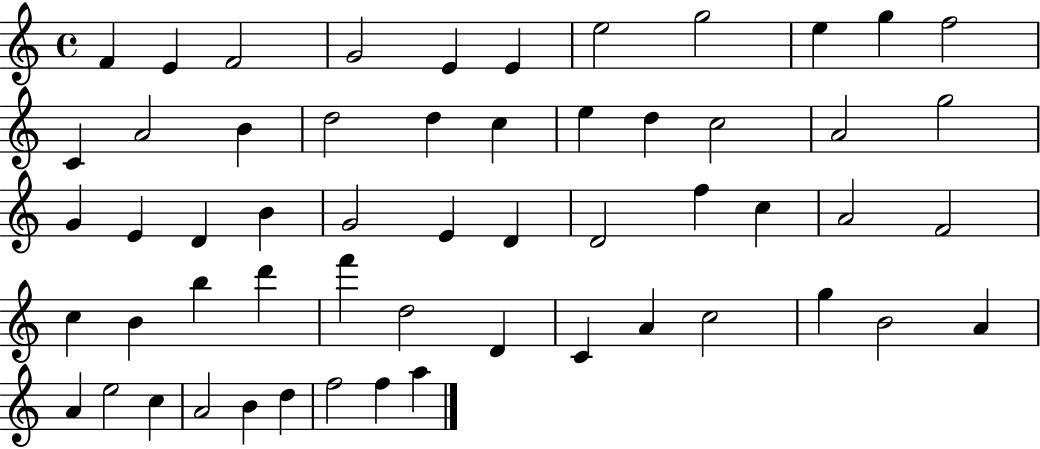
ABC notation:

X:1
T:
M:C
L:1/8
K:C
F2 E2 F4 | G4 E2 E2 | e4 g4 | e2 g2 f4 |
C2 A4 B2 | d4 d2 c2 | e2 d2 c4 | A4 g4 |
G2 E2 D2 B2 | G4 E2 D2 | D4 f2 c2 | A4 F4 |
c2 B2 b2 d'2 | f'2 d4 D2 | C2 A2 c4 | g2 B4 A2 |
A2 e4 c2 | A4 B2 d2 | f4 f2 a2 |]